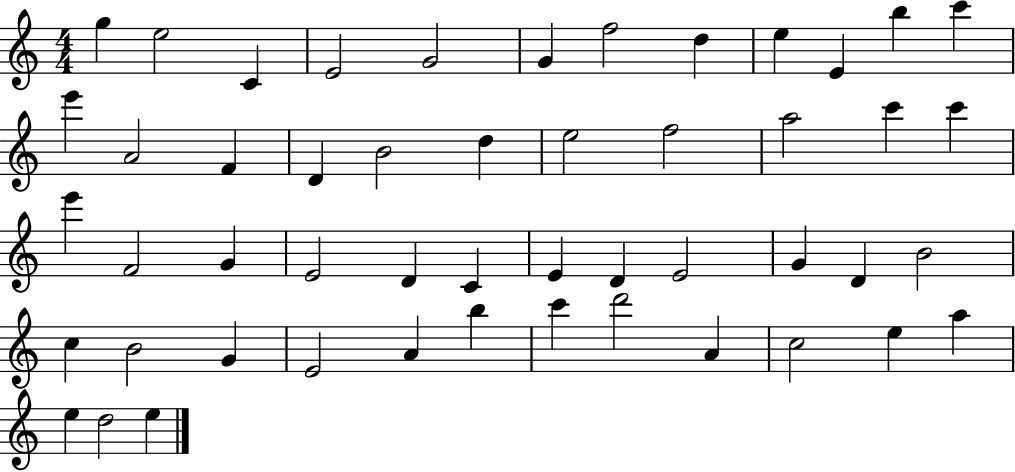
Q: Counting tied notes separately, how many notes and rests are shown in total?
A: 50